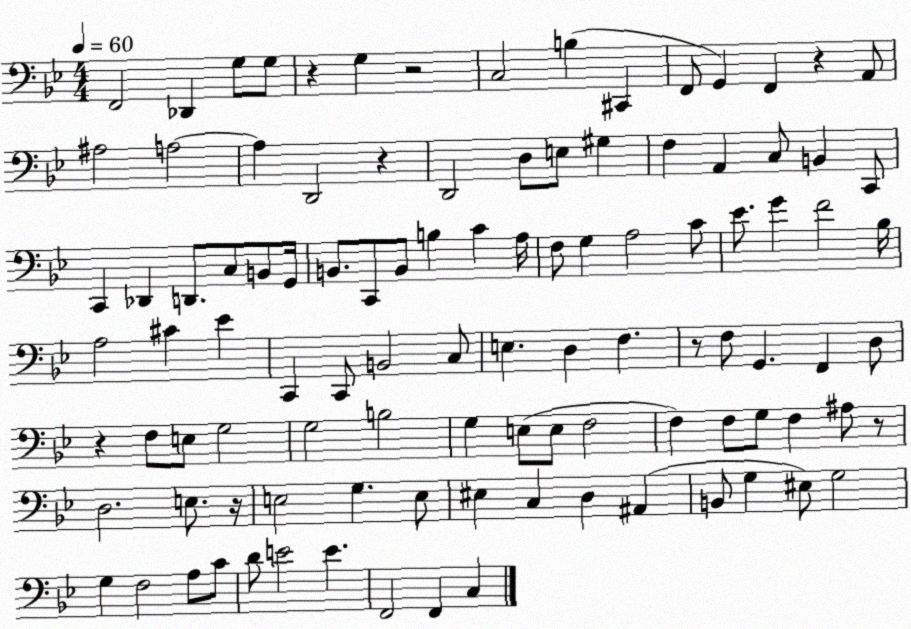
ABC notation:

X:1
T:
M:4/4
L:1/8
Q:1/4=60
K:Bb clef=bass
F,,4 _D,,2 G, G, | z2 G,2 z4 | C,4 (=B,2 ^C,,2 | F,, G,,2) F,,2 z2 A,, |
^A,4 =A,4- | A,2 D,,4 z2 | D,,4 D, =E, ^G,2 | F,2 A,,2 C, =B,,2 C,, |
C,,2 _D,,2 =D,,3/2 C, =B,, G,,/2 | =B,,3/2 C,, =B,, =B,2 C2 A,/2 | F, G,2 A,4 C | E3/2 G2 F4 B,/2 |
A,4 ^C2 E2 | C,,2 C,, =B,,4 C, | =E,3 D,2 F,3 | z F, G,,3 F,,2 D, |
z2 F, =E, G,4 | G,4 =B,4 | G,2 (=E, =E, F,4 | F,2) F, G, F,2 ^A, z |
D,6 =E,3/2 z/2 | =E,4 G,3 =E, | ^E,2 C,2 D,2 (^A,,2 | =B,, G,2 ^E,) G,4 |
G,2 F,4 A, C | D =E4 =E3 | F,,4 F,,2 C,2 |]